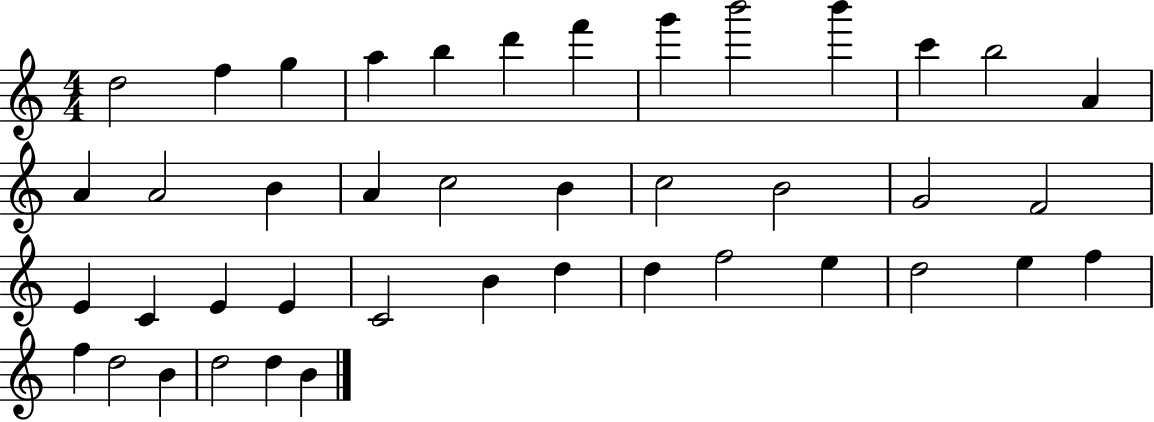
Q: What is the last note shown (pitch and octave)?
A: B4